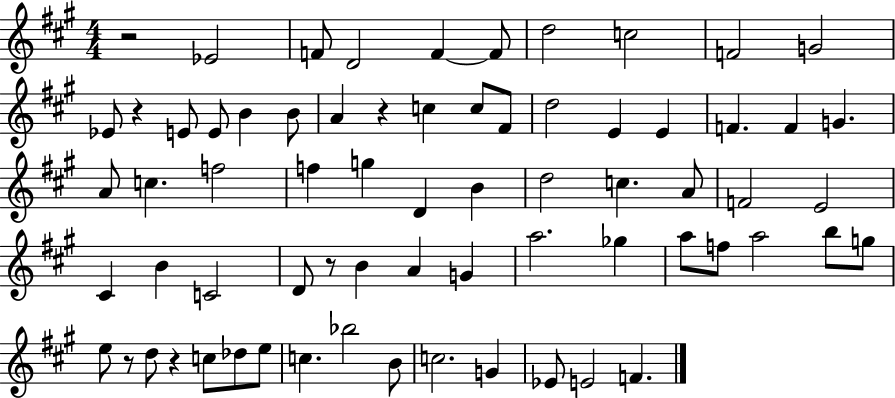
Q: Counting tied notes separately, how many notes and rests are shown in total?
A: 69